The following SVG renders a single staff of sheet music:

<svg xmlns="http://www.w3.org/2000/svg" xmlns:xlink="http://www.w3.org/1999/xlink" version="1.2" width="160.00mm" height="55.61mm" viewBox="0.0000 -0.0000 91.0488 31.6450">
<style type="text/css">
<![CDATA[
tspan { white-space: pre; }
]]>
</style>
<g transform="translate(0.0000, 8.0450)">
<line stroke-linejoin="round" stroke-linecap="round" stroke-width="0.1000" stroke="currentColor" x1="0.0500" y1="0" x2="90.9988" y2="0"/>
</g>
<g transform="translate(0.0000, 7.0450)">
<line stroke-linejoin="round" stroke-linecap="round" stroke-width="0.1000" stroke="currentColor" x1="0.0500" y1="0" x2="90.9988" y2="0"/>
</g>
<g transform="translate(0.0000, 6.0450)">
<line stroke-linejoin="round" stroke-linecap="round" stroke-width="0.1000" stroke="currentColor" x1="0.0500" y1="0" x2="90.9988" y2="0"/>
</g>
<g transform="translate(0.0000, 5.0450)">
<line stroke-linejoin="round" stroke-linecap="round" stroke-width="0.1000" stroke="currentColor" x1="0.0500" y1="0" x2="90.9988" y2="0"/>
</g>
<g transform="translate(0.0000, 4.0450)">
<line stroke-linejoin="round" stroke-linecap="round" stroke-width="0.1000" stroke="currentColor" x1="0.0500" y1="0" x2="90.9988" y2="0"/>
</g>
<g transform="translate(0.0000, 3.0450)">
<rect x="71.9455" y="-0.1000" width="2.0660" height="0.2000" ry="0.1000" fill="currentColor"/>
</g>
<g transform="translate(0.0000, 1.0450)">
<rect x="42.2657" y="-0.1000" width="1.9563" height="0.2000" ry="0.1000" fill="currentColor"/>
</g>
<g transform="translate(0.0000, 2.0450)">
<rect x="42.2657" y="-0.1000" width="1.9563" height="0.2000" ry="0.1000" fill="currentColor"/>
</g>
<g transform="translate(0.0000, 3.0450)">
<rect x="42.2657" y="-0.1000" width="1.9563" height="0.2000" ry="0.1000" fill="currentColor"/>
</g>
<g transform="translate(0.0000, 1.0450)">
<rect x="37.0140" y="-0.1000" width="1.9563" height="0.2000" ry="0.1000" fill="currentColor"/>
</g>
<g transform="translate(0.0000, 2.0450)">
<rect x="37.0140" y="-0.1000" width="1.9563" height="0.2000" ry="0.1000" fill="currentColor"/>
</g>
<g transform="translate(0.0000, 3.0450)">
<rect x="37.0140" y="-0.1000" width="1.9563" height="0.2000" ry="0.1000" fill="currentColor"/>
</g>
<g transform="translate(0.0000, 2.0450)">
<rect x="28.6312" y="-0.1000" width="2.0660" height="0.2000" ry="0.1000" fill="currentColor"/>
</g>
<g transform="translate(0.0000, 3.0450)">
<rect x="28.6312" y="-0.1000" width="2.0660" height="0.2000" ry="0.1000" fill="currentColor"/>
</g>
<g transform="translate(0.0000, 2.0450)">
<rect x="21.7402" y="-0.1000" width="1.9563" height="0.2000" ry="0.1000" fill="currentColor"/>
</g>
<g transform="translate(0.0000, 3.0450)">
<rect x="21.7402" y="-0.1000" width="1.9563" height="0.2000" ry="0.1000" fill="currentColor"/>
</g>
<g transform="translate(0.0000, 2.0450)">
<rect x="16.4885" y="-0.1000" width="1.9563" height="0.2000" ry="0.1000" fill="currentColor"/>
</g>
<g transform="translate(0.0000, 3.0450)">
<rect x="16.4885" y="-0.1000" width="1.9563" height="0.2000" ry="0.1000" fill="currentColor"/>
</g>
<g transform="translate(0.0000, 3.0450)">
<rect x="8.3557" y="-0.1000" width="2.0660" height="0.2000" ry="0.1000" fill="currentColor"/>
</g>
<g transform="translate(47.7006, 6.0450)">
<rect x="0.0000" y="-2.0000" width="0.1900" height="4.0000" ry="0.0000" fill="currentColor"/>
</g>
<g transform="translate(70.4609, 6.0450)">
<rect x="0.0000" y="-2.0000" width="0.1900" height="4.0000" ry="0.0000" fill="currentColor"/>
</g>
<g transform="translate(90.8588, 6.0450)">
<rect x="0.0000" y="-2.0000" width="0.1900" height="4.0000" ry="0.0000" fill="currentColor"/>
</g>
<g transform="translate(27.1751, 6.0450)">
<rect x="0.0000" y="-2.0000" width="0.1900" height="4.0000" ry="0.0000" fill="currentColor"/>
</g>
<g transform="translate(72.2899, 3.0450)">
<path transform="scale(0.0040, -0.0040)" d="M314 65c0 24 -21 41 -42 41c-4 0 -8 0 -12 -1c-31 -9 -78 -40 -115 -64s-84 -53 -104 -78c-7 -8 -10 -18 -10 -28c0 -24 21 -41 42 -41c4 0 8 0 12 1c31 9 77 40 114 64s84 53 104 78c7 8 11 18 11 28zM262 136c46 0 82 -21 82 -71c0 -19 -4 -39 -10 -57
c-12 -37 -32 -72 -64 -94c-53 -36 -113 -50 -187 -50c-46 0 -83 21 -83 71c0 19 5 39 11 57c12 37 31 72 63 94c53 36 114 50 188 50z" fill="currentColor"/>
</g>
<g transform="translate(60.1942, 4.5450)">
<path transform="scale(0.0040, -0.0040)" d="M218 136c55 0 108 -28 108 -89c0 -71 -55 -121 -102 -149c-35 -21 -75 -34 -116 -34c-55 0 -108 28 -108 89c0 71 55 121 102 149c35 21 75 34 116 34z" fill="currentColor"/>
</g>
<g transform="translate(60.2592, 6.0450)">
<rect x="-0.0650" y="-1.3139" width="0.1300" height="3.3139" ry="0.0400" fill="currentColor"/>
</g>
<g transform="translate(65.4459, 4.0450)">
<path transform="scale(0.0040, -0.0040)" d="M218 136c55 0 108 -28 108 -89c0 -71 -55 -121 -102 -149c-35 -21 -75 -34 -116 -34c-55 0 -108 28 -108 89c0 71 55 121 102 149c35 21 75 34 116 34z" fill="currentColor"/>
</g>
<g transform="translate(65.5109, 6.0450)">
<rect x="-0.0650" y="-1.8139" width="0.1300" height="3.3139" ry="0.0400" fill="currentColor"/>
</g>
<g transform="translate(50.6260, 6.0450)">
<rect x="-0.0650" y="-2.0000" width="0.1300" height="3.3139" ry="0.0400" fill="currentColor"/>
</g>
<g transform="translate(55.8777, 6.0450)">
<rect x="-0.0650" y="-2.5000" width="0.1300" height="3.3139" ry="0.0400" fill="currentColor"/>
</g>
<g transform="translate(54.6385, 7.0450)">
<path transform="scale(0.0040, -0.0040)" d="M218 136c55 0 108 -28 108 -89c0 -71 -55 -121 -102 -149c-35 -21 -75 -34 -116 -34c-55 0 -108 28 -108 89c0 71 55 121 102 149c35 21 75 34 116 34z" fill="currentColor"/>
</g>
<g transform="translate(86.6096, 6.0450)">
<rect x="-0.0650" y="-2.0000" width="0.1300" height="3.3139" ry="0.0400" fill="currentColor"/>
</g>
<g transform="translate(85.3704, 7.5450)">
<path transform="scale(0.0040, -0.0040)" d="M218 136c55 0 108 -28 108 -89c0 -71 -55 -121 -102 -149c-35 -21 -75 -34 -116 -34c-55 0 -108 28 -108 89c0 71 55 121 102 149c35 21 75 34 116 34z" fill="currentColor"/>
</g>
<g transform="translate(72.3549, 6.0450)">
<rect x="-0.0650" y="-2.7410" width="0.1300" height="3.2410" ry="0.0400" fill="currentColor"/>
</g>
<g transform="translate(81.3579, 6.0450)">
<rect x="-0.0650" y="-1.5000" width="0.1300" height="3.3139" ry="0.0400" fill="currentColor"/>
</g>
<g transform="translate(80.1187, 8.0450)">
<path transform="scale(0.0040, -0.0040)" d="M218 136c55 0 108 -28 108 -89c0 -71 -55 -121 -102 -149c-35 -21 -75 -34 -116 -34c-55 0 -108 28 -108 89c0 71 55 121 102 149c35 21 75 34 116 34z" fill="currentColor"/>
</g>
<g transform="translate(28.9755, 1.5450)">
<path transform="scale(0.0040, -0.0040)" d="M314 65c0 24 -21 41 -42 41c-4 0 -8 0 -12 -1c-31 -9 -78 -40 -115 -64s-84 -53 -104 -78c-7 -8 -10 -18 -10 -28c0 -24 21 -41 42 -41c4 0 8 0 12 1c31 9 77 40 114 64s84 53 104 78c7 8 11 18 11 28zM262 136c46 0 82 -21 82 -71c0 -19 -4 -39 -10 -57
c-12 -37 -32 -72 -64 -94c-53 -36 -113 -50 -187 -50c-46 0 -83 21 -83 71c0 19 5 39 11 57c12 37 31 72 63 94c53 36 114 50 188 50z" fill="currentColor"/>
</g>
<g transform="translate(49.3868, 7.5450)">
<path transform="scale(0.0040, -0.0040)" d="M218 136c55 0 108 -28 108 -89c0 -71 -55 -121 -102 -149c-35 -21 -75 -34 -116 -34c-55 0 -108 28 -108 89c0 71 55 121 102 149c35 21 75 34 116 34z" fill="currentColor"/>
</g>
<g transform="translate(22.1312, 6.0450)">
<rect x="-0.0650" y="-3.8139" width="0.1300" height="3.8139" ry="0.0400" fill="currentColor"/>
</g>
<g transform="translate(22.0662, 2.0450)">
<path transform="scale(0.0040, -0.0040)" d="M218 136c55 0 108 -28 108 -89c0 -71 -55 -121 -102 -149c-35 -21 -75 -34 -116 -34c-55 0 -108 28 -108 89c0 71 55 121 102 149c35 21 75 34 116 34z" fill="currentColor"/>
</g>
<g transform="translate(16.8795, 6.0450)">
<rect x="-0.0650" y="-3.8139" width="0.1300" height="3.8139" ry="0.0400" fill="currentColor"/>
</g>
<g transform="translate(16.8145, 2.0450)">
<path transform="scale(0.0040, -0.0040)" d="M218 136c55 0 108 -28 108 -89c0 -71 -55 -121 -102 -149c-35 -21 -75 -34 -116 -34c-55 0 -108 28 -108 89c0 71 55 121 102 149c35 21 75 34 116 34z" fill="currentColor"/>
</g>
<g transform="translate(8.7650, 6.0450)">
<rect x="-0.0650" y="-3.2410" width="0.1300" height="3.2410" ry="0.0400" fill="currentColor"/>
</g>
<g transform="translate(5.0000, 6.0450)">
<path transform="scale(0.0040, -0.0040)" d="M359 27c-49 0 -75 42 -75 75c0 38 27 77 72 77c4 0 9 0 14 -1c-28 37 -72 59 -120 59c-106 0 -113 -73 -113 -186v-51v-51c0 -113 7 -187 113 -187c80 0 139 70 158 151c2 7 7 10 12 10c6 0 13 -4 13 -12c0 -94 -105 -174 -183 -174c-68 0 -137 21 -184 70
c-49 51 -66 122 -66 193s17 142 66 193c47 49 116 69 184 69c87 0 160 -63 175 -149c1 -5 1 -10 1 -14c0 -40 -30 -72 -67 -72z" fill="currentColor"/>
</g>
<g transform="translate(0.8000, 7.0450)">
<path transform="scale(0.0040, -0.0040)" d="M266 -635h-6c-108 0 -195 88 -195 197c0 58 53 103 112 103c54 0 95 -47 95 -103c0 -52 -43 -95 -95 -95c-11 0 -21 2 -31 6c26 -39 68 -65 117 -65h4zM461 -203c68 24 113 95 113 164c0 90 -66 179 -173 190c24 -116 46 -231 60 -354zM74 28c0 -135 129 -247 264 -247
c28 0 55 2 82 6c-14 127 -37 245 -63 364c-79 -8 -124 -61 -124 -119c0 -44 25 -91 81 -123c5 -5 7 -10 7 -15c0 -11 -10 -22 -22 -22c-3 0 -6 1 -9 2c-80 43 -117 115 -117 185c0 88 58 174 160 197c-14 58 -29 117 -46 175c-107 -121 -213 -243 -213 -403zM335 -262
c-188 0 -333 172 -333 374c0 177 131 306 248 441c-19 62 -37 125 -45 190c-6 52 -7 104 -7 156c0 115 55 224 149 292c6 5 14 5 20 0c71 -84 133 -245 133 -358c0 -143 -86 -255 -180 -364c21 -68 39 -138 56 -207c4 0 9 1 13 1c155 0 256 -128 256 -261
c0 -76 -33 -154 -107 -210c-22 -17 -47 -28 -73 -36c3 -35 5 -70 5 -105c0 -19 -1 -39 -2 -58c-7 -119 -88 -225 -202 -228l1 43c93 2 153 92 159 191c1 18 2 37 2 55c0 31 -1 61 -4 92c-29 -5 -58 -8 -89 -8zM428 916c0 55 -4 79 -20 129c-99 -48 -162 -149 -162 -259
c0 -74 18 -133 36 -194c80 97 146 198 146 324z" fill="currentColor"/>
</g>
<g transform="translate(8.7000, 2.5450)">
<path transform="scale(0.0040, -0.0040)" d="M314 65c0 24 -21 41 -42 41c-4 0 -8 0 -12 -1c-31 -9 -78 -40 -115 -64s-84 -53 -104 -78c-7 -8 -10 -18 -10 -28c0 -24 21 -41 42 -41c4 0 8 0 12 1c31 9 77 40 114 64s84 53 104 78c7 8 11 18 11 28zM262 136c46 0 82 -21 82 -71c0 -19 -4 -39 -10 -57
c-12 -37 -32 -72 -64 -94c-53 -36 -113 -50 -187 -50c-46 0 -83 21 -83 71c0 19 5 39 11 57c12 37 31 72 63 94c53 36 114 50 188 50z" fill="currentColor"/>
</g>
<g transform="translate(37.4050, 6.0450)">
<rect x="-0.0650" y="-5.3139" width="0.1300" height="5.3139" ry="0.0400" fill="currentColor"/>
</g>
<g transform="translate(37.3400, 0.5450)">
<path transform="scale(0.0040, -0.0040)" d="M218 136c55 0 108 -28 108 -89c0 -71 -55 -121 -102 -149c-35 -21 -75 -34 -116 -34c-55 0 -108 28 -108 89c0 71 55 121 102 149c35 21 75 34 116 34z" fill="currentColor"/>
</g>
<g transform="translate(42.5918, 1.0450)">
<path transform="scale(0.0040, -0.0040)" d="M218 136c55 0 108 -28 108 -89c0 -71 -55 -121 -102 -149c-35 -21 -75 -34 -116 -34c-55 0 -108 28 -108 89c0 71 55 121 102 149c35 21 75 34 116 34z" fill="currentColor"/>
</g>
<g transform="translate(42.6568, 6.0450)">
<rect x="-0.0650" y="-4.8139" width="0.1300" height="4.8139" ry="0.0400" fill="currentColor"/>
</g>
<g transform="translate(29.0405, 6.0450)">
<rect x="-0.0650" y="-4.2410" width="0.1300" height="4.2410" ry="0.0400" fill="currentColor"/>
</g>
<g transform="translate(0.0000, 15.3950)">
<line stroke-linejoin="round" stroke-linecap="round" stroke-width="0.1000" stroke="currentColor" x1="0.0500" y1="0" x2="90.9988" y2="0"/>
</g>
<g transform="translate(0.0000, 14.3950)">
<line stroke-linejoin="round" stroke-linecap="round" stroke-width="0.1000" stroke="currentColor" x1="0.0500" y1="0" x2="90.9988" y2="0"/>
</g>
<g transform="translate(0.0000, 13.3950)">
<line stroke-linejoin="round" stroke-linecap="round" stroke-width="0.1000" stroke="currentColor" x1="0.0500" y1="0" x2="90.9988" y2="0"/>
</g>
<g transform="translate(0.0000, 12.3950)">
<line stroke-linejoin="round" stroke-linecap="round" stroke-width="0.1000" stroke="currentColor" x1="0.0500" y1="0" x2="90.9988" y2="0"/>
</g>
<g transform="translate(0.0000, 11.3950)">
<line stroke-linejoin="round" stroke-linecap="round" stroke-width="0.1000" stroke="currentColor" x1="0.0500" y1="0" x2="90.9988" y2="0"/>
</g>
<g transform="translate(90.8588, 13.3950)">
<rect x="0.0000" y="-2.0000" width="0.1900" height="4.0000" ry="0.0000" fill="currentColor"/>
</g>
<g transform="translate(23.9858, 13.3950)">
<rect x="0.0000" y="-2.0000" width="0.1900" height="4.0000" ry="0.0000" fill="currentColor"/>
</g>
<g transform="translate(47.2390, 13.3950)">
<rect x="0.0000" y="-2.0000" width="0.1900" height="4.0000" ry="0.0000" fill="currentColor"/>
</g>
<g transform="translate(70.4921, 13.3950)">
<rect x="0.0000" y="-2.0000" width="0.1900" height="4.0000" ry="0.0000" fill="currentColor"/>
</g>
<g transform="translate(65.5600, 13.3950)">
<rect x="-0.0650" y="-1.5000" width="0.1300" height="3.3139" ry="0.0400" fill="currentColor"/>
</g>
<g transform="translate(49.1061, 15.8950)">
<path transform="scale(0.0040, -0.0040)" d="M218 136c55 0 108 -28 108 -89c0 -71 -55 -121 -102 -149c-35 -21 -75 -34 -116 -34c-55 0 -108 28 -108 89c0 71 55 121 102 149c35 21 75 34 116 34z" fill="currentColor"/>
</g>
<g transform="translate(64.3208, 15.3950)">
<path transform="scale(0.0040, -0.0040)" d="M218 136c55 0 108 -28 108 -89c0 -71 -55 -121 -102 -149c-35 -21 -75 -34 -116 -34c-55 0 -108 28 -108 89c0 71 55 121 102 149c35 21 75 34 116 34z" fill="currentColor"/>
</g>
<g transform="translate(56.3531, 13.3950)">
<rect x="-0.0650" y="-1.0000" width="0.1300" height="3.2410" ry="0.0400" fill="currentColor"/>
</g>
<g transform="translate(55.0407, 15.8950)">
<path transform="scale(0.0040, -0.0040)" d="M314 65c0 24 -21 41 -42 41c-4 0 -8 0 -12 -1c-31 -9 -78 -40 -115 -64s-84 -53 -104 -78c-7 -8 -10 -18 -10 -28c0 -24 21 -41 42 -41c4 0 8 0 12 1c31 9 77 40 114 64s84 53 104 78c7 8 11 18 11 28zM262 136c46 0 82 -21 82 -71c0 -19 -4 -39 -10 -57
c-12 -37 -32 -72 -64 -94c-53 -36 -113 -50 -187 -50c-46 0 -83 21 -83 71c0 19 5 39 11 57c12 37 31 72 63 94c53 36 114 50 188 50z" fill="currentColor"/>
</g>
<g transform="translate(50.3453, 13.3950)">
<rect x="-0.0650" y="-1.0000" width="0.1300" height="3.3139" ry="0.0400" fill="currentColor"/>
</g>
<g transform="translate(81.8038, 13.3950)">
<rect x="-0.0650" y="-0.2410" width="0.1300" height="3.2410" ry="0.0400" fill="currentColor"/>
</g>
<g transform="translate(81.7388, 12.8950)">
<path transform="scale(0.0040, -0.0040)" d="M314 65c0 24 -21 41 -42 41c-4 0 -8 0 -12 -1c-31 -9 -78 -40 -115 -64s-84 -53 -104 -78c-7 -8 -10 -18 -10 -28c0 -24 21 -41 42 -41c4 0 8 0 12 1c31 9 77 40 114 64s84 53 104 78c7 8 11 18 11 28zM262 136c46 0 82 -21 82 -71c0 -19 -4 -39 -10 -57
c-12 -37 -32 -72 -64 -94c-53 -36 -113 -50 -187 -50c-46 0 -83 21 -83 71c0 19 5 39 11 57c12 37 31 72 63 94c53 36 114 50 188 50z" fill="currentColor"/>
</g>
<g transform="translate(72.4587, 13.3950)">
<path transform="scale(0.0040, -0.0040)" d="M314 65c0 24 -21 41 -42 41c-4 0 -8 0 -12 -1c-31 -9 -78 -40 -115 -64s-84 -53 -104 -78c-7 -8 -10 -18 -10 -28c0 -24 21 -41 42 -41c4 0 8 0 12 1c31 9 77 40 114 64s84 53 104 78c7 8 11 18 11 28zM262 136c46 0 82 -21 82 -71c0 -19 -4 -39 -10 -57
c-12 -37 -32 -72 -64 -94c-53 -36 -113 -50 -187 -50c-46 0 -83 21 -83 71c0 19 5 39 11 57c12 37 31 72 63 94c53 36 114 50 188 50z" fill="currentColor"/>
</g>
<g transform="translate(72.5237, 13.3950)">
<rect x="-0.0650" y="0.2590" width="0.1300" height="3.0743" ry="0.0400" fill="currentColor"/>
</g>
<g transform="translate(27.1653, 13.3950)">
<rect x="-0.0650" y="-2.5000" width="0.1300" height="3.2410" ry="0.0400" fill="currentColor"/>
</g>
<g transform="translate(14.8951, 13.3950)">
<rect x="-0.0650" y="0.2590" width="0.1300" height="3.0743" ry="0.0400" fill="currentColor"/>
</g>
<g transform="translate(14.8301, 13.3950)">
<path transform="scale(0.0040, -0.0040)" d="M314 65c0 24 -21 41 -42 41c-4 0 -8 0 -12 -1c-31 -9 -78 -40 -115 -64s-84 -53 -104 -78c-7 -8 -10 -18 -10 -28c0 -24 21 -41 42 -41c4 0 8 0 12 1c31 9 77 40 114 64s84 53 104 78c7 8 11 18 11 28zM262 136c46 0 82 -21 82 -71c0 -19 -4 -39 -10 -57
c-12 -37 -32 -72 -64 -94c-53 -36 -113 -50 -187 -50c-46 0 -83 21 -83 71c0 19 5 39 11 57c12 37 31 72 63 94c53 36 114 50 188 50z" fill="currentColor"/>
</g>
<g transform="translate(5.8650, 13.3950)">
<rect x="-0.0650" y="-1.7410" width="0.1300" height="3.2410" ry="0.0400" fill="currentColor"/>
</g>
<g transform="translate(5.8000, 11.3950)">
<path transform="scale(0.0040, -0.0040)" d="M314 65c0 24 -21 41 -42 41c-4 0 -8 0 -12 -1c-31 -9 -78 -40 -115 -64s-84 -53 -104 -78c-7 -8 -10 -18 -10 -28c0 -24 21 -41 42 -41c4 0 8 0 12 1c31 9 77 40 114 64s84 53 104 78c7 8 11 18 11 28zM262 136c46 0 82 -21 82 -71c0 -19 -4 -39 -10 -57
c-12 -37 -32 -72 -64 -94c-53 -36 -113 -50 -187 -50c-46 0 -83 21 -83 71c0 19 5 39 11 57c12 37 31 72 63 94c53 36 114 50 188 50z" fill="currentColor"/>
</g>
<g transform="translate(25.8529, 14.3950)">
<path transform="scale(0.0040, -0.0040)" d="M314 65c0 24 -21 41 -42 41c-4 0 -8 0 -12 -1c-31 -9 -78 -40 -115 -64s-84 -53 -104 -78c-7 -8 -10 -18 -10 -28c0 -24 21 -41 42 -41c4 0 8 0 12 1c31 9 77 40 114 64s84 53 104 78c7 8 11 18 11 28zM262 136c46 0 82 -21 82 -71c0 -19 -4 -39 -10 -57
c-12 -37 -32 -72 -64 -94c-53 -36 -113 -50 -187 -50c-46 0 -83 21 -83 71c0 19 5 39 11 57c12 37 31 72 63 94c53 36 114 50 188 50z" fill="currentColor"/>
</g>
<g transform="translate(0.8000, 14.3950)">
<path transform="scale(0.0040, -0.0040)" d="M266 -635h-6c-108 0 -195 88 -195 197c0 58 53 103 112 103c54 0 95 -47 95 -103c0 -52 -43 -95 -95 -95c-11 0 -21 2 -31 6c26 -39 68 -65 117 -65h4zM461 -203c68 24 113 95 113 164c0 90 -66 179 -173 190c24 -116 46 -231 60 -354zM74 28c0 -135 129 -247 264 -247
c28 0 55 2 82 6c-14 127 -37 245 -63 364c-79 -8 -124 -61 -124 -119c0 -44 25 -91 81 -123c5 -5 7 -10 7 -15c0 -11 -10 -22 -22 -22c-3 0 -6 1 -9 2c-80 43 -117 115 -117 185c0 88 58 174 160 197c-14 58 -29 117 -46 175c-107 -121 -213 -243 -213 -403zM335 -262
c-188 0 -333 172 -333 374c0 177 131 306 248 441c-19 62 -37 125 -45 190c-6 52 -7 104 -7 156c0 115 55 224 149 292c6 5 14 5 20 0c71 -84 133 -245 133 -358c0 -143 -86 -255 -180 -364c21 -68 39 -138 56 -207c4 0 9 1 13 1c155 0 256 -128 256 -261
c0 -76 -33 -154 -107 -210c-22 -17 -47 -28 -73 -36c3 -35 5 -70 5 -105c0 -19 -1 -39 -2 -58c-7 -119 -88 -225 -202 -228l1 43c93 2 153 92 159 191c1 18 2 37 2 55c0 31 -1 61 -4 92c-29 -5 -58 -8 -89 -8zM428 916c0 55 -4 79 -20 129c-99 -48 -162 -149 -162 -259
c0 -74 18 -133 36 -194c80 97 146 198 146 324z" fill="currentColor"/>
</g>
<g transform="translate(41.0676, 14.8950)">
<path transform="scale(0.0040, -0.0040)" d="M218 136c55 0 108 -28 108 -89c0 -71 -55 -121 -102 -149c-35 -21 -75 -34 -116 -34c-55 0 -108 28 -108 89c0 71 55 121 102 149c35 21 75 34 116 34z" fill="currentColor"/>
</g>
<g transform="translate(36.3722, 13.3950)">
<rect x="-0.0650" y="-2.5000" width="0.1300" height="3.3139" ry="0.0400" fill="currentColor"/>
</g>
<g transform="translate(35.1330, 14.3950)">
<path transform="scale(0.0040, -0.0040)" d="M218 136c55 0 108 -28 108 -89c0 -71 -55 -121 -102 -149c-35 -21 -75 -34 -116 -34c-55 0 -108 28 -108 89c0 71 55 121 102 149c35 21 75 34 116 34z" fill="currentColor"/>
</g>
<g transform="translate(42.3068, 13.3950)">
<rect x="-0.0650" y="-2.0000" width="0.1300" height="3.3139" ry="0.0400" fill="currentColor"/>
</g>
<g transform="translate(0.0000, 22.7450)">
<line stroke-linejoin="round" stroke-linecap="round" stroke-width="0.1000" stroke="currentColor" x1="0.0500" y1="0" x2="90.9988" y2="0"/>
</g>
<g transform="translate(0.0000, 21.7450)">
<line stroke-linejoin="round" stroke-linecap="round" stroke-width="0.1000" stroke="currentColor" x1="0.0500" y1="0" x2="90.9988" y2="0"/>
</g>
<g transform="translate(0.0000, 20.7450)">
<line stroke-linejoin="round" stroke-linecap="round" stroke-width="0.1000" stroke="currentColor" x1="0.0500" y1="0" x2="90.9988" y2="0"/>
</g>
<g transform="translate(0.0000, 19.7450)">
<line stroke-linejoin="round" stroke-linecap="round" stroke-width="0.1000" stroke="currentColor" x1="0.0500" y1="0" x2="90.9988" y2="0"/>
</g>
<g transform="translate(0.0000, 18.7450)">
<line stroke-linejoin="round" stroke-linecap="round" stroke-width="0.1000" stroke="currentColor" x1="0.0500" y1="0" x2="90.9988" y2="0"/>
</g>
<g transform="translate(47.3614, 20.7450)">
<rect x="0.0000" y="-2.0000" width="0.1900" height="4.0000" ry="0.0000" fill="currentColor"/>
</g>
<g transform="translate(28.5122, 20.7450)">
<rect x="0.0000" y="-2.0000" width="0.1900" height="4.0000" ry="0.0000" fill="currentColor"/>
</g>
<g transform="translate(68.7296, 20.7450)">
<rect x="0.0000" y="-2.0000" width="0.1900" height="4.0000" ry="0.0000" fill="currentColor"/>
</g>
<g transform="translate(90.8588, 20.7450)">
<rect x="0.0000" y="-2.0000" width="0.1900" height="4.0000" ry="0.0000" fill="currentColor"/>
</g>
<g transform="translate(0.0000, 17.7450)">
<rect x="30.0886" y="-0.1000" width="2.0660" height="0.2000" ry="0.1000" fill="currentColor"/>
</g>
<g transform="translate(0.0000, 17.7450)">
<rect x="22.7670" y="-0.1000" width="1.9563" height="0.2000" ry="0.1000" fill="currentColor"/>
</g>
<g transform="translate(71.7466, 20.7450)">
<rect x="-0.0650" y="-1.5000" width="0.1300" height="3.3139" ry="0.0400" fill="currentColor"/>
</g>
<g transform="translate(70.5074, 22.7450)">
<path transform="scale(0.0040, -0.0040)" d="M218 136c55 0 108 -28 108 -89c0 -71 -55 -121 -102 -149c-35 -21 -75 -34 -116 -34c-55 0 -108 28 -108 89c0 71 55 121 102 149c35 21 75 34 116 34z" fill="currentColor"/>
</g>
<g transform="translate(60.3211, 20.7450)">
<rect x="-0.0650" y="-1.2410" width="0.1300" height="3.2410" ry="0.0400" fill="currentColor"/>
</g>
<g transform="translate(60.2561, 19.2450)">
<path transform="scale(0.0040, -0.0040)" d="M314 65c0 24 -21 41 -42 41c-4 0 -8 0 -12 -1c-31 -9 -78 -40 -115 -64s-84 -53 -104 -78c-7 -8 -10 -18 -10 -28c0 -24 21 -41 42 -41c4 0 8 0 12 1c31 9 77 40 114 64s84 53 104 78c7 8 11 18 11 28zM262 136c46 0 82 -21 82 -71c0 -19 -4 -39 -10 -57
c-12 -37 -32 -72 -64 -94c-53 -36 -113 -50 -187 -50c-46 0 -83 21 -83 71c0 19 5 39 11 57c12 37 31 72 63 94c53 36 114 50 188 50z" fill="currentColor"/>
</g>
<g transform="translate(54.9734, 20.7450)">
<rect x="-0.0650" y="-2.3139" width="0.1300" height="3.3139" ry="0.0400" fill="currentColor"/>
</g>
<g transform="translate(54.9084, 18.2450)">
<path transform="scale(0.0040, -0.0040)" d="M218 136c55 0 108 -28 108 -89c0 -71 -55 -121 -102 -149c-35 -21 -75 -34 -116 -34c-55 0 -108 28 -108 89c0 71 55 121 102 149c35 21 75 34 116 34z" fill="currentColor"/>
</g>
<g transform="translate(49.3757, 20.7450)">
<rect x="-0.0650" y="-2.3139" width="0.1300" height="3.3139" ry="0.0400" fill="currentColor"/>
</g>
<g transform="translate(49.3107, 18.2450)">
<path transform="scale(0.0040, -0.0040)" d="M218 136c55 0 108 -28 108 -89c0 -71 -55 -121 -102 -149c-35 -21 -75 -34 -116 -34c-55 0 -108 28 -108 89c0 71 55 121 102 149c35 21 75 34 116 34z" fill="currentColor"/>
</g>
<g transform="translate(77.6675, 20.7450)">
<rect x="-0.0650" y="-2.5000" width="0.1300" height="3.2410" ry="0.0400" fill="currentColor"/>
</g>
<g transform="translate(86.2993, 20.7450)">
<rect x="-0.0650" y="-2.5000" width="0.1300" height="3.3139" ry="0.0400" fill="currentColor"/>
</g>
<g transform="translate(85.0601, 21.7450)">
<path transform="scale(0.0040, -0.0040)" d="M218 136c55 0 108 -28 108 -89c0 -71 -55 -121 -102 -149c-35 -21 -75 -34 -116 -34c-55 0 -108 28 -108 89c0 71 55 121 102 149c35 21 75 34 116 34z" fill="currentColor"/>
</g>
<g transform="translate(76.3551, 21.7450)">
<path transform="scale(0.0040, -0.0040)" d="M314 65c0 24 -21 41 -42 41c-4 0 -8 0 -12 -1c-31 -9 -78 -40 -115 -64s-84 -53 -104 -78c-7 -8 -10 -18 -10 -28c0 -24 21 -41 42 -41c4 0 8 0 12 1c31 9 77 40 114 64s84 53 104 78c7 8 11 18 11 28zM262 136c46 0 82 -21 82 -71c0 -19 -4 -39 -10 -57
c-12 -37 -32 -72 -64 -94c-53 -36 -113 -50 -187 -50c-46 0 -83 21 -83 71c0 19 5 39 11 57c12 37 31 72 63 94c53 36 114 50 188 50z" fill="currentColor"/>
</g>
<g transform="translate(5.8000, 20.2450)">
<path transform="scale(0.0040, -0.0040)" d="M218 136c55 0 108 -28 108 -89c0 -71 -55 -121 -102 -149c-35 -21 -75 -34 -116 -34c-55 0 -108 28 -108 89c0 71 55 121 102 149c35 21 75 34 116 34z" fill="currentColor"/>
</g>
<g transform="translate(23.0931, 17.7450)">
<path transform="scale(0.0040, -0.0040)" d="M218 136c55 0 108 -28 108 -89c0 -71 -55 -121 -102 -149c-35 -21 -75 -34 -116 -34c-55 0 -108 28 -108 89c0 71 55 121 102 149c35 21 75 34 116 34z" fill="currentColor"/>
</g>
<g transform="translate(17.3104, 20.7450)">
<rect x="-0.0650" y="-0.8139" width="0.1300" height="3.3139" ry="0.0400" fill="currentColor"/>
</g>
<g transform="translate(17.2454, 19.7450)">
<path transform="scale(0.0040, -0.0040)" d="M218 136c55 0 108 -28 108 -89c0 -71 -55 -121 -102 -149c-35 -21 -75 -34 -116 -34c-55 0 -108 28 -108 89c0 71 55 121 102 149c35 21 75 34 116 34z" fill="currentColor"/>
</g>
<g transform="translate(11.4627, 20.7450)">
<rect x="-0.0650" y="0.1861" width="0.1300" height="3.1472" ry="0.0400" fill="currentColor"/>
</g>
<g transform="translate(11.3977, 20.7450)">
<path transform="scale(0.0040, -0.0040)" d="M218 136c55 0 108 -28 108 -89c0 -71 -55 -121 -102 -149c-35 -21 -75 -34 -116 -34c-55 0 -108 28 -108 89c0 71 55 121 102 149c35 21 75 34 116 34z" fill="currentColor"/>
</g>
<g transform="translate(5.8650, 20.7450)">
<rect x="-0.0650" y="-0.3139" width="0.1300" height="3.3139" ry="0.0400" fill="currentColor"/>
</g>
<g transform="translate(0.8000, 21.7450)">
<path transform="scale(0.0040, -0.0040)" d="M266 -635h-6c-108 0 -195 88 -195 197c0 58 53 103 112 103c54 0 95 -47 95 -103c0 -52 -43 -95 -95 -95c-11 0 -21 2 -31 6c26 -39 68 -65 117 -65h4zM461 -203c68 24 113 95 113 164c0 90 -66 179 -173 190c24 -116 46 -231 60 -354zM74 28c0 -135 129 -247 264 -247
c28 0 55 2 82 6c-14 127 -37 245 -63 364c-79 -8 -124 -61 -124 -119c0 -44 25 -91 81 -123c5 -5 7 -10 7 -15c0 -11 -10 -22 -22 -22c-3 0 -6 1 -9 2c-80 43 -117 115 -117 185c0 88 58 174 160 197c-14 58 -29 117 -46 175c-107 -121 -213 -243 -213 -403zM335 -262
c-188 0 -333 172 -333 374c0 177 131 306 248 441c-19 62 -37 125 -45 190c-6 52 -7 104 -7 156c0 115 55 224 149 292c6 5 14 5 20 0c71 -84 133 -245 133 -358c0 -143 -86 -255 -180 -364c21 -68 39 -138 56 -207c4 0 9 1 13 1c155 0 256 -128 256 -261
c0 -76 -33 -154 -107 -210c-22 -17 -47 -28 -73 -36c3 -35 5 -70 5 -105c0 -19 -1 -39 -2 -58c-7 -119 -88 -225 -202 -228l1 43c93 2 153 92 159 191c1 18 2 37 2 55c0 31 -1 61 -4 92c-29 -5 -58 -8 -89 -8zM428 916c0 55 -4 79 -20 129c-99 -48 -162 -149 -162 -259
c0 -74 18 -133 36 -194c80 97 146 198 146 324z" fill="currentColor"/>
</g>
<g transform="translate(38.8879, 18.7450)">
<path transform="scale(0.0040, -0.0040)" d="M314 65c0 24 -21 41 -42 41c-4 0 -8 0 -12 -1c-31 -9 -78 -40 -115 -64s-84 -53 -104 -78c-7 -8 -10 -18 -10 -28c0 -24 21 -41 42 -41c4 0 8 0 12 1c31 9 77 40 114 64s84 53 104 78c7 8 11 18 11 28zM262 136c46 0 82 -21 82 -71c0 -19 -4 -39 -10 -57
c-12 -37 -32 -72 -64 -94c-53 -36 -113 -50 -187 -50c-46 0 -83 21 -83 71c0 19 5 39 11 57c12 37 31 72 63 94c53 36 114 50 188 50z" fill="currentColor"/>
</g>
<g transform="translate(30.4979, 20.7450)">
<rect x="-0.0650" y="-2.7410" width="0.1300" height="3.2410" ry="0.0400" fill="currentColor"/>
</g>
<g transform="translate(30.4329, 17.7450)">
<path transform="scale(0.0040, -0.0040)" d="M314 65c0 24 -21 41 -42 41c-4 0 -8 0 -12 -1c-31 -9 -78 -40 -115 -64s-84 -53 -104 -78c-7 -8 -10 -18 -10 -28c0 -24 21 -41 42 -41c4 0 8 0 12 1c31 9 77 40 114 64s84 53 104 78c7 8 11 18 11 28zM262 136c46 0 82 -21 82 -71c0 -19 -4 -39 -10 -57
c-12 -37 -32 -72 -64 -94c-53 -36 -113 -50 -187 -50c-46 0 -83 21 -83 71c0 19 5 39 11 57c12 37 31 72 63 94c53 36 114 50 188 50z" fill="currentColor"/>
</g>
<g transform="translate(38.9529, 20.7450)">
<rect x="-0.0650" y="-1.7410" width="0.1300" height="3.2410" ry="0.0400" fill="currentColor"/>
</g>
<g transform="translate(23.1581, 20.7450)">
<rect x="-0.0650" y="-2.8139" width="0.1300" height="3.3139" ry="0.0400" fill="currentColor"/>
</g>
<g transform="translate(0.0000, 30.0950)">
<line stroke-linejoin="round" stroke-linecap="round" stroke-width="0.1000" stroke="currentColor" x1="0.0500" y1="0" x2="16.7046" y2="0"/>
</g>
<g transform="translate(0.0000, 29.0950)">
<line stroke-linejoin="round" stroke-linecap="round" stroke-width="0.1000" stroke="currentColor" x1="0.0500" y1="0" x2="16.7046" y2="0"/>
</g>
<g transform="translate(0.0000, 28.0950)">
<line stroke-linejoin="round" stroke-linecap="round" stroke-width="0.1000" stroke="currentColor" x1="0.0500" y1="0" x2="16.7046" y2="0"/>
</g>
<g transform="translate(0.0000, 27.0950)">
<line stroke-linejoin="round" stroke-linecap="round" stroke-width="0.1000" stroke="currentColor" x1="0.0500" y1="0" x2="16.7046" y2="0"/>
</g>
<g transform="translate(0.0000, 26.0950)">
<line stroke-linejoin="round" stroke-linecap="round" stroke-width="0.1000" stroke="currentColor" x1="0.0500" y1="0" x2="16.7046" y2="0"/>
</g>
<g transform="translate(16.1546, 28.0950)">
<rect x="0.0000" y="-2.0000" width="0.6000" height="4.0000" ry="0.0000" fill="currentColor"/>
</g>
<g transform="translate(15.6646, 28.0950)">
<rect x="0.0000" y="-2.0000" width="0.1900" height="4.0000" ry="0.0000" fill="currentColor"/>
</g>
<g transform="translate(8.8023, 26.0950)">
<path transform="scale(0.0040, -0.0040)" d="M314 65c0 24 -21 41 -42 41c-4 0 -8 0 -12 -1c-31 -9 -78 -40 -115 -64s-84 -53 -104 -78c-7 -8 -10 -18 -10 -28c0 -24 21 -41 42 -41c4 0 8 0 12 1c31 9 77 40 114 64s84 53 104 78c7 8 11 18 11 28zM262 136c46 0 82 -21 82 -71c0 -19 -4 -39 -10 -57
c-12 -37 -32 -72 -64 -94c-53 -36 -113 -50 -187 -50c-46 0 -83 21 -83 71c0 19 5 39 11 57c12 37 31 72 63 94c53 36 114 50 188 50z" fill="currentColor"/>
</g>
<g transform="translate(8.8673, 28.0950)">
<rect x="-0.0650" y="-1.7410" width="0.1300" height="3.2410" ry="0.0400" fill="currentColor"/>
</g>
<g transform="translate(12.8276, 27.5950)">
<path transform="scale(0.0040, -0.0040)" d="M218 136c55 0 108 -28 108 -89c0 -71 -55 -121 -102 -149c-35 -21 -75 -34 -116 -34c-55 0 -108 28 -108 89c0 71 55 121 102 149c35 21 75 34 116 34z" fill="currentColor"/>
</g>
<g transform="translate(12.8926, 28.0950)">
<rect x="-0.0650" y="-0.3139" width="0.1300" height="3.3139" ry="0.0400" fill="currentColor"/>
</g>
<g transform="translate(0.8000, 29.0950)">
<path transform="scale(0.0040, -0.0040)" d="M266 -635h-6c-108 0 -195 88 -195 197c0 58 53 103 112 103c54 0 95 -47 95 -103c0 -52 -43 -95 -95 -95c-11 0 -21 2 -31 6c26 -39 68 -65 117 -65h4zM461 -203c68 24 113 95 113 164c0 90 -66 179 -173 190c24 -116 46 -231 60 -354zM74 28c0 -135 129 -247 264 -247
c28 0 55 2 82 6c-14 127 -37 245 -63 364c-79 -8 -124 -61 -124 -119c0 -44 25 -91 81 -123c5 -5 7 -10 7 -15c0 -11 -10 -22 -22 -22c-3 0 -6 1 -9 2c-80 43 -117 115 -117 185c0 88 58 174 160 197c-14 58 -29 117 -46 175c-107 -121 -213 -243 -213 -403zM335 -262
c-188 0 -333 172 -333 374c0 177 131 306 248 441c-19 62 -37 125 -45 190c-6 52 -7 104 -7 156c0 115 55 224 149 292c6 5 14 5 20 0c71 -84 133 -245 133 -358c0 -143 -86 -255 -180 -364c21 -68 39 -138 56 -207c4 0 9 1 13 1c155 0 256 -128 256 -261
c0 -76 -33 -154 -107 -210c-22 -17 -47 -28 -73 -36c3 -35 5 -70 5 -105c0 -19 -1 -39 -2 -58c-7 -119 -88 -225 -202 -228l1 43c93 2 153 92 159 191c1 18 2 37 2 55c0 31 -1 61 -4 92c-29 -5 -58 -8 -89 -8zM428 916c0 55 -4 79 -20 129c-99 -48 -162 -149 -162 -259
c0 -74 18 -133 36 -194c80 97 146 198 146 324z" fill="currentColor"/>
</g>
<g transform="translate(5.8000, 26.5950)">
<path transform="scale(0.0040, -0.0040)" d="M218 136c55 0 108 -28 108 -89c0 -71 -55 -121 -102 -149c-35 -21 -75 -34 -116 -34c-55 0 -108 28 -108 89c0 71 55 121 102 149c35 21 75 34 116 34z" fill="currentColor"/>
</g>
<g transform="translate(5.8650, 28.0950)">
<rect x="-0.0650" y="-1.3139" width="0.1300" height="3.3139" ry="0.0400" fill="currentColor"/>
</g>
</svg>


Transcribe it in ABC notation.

X:1
T:
M:C
L:1/8
K:C
b4 c'2 c'2 | d'4 f'2 e'2 | F2 G2 e2 f2 | a4 E2 F2 |
f4 B4 | G4 G2 F2 | D2 D4 E2 | B4 c4 |
c2 B2 d2 a2 | a4 f4 | g2 g2 e4 | E2 G4 G2 |
e2 f4 c2 |]